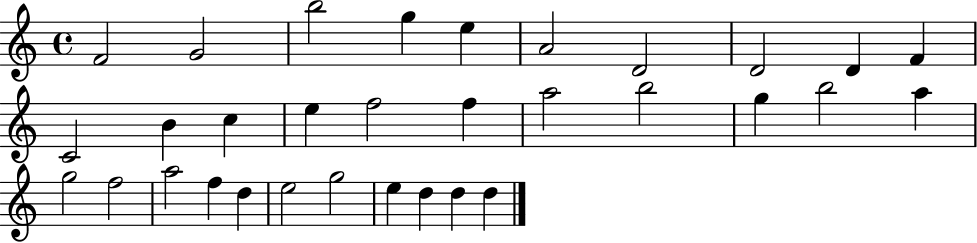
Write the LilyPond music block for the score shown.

{
  \clef treble
  \time 4/4
  \defaultTimeSignature
  \key c \major
  f'2 g'2 | b''2 g''4 e''4 | a'2 d'2 | d'2 d'4 f'4 | \break c'2 b'4 c''4 | e''4 f''2 f''4 | a''2 b''2 | g''4 b''2 a''4 | \break g''2 f''2 | a''2 f''4 d''4 | e''2 g''2 | e''4 d''4 d''4 d''4 | \break \bar "|."
}